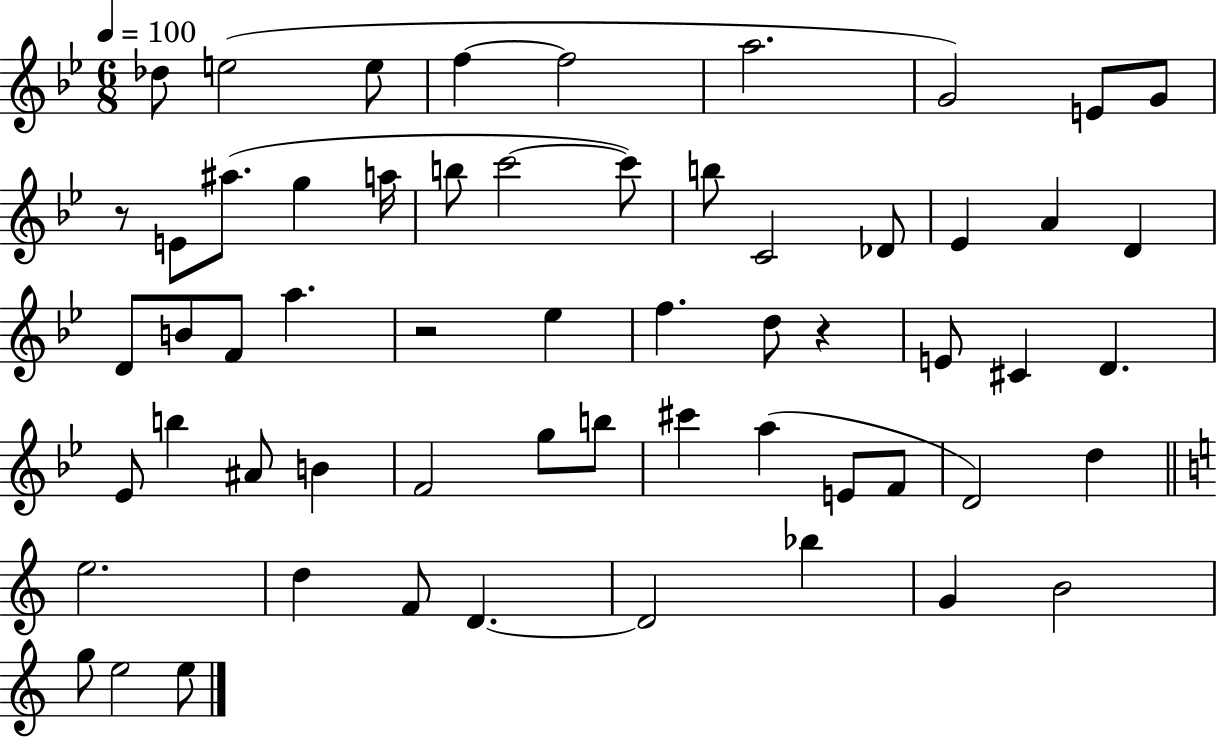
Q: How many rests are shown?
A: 3